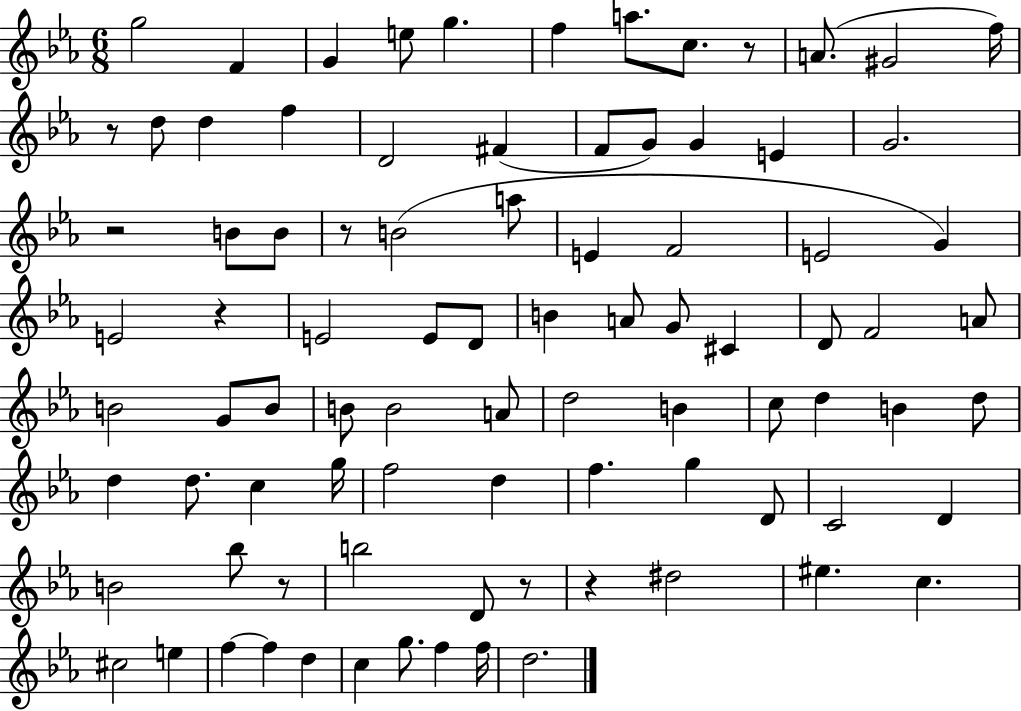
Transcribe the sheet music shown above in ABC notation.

X:1
T:
M:6/8
L:1/8
K:Eb
g4 F2 | G2 =e g3 | f2 =a3/2 c3/2 z | (=A3/2 ^G4 f/2) |
z d d2 f2 | D4 (^F2 | F G) G2 =E2 | G6 |
z4 =B =B | z (=B4 =a | =E2 F4 | =E4 G2) |
=E4 z2 | =E4 =E D | =B2 =A G ^C2 | D F4 =A |
=B4 G =B | =B =B4 =A | d4 =B2 | c d2 =B2 d |
d2 d3/2 c2 g/2 | f4 d2 | f3 g2 D | C4 D2 |
=B4 _b z | =b4 D z | z2 ^d4 | ^e3 c3 |
^c4 =e2 | f2- f2 d2 | c2 g3/2 f2 f/2 | d6 |]